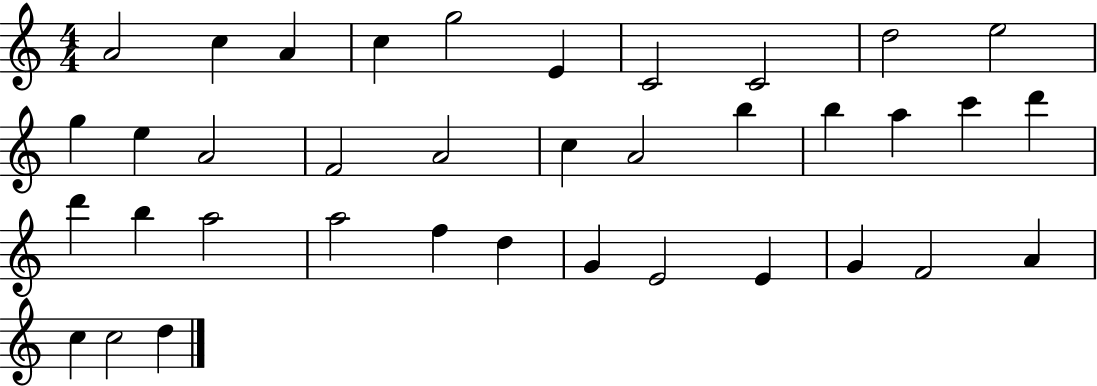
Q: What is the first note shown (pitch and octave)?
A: A4